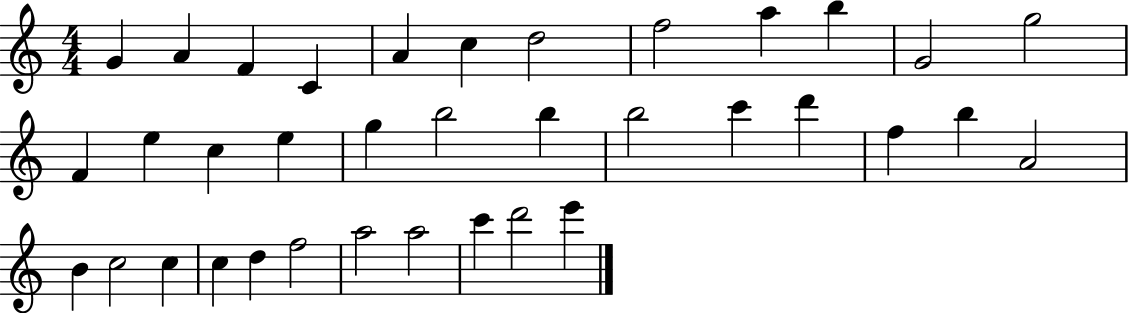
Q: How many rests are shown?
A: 0